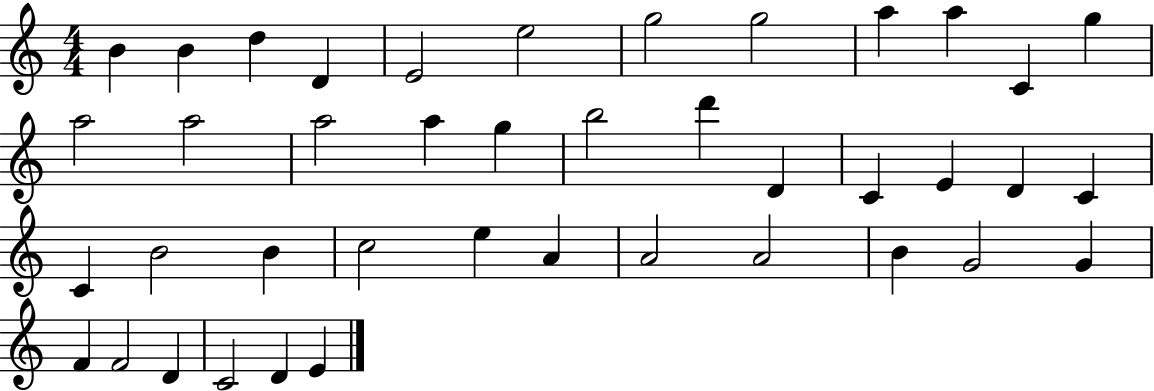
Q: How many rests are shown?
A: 0